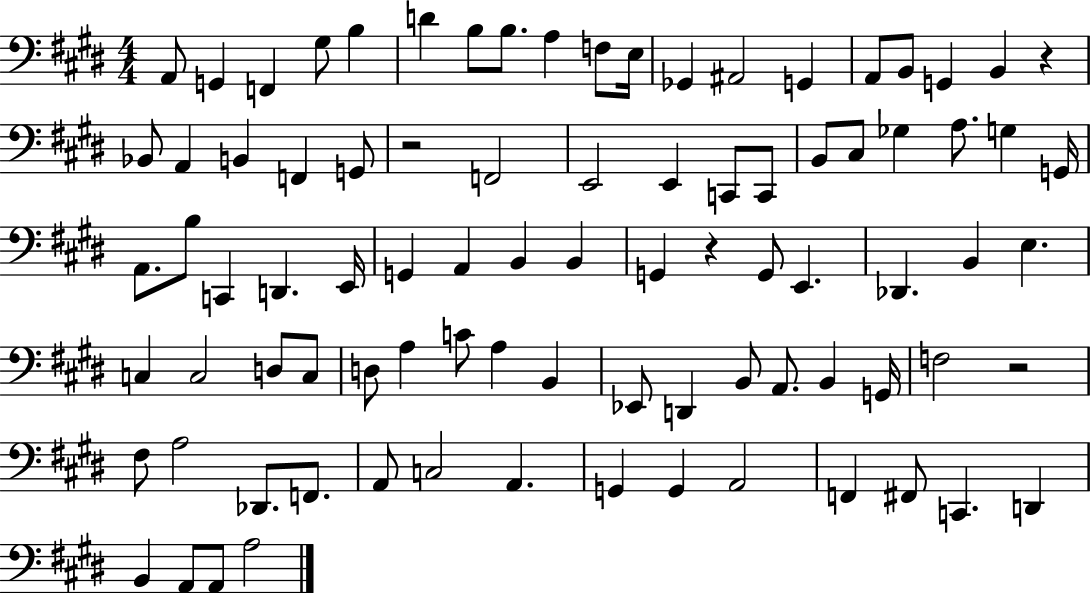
{
  \clef bass
  \numericTimeSignature
  \time 4/4
  \key e \major
  a,8 g,4 f,4 gis8 b4 | d'4 b8 b8. a4 f8 e16 | ges,4 ais,2 g,4 | a,8 b,8 g,4 b,4 r4 | \break bes,8 a,4 b,4 f,4 g,8 | r2 f,2 | e,2 e,4 c,8 c,8 | b,8 cis8 ges4 a8. g4 g,16 | \break a,8. b8 c,4 d,4. e,16 | g,4 a,4 b,4 b,4 | g,4 r4 g,8 e,4. | des,4. b,4 e4. | \break c4 c2 d8 c8 | d8 a4 c'8 a4 b,4 | ees,8 d,4 b,8 a,8. b,4 g,16 | f2 r2 | \break fis8 a2 des,8. f,8. | a,8 c2 a,4. | g,4 g,4 a,2 | f,4 fis,8 c,4. d,4 | \break b,4 a,8 a,8 a2 | \bar "|."
}